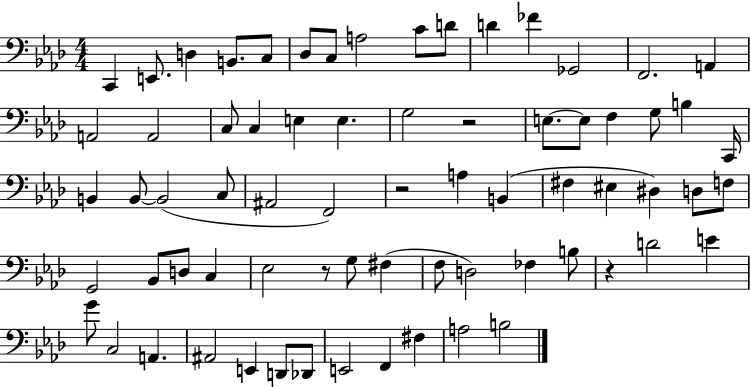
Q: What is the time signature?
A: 4/4